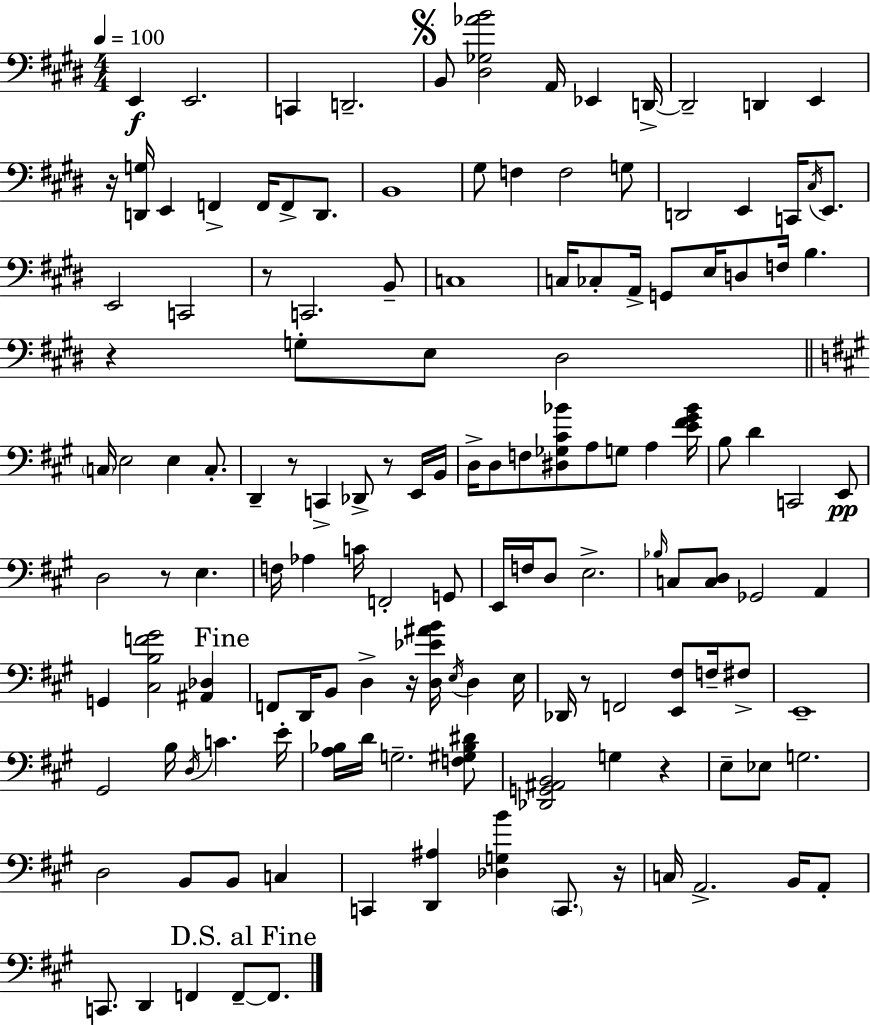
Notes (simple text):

E2/q E2/h. C2/q D2/h. B2/e [D#3,Gb3,Ab4,B4]/h A2/s Eb2/q D2/s D2/h D2/q E2/q R/s [D2,G3]/s E2/q F2/q F2/s F2/e D2/e. B2/w G#3/e F3/q F3/h G3/e D2/h E2/q C2/s {C#3/s} E2/e. E2/h C2/h R/e C2/h. B2/e C3/w C3/s Cb3/e A2/s G2/e E3/s D3/e F3/s B3/q. R/q G3/e E3/e D#3/h C3/s E3/h E3/q C3/e. D2/q R/e C2/q Db2/e R/e E2/s B2/s D3/s D3/e F3/e [D#3,Gb3,C#4,Bb4]/e A3/e G3/e A3/q [E4,F#4,G#4,Bb4]/s B3/e D4/q C2/h E2/e D3/h R/e E3/q. F3/s Ab3/q C4/s F2/h G2/e E2/s F3/s D3/e E3/h. {Bb3/s} C3/e [C3,D3]/e Gb2/h A2/q G2/q [C#3,B3,F4,G#4]/h [A#2,Db3]/q F2/e D2/s B2/e D3/q R/s [D3,Eb4,A#4,B4]/s {E3/s} D3/q E3/s Db2/s R/e F2/h [E2,F#3]/e F3/s F#3/e E2/w G#2/h B3/s {D3/s} C4/q. E4/s [A3,Bb3]/s D4/s G3/h. [F3,G#3,Bb3,D#4]/e [Db2,G2,A#2,B2]/h G3/q R/q E3/e Eb3/e G3/h. D3/h B2/e B2/e C3/q C2/q [D2,A#3]/q [Db3,G3,B4]/q C2/e. R/s C3/s A2/h. B2/s A2/e C2/e. D2/q F2/q F2/e F2/e.